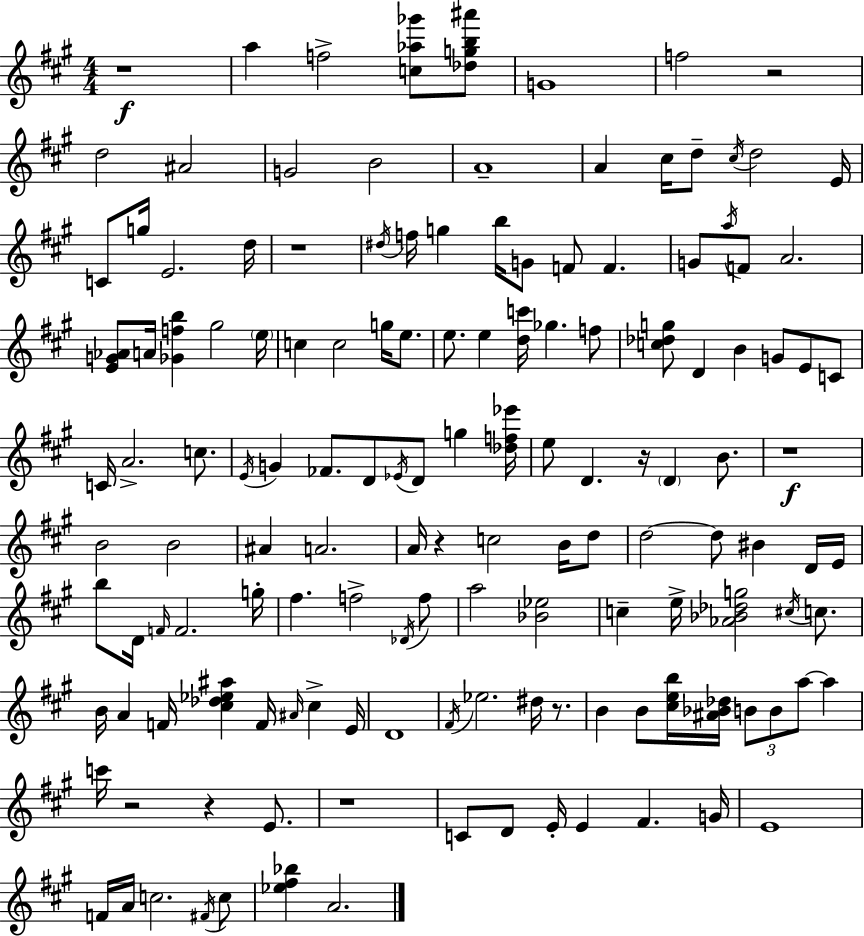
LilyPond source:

{
  \clef treble
  \numericTimeSignature
  \time 4/4
  \key a \major
  r1\f | a''4 f''2-> <c'' aes'' ges'''>8 <des'' g'' b'' ais'''>8 | g'1 | f''2 r2 | \break d''2 ais'2 | g'2 b'2 | a'1-- | a'4 cis''16 d''8-- \acciaccatura { cis''16 } d''2 e'16 | \break c'8 g''16 e'2. d''16 | r1 | \acciaccatura { dis''16 } f''16 g''4 b''16 g'8 f'8 f'4. | g'8 \acciaccatura { a''16 } f'8 a'2. | \break <e' g' aes'>8 a'16 <ges' f'' b''>4 gis''2 \parenthesize e''16 | c''4 c''2 g''16 e''8. | e''8. e''4 <d'' c'''>16 ges''4. f''8 | <c'' des'' g''>8 d'4 b'4 g'8 e'8 c'8 | \break c'16 a'2.-> c''8. | \acciaccatura { e'16 } g'4 fes'8. d'8 \acciaccatura { ees'16 } d'8 g''4 <des'' f'' ees'''>16 | e''8 d'4. r16 \parenthesize d'4 b'8. | r1\f | \break b'2 b'2 | ais'4 a'2. | a'16 r4 c''2 b'16 d''8 | d''2~ d''8 bis'4 d'16 e'16 | \break b''8 d'16 \grace { f'16 } f'2. g''16-. | fis''4. f''2-> \acciaccatura { des'16 } f''8 | a''2 <bes' ees''>2 | c''4-- e''16-> <aes' bes' des'' g''>2 \acciaccatura { cis''16 } c''8. | \break b'16 a'4 f'16 <cis'' des'' ees'' ais''>4 f'16 \grace { ais'16 } cis''4-> e'16 | d'1 | \acciaccatura { fis'16 } ees''2. dis''16 r8. | b'4 b'8 <cis'' e'' b''>16 <ais' bes' des''>16 \tuplet 3/2 { b'8 b'8 a''8~ } a''4 | \break c'''16 r2 r4 e'8. | r1 | c'8 d'8 e'16-. e'4 fis'4. g'16 | e'1 | \break f'16 a'16 c''2. \acciaccatura { fis'16 } c''8 | <ees'' fis'' bes''>4 a'2. | \bar "|."
}